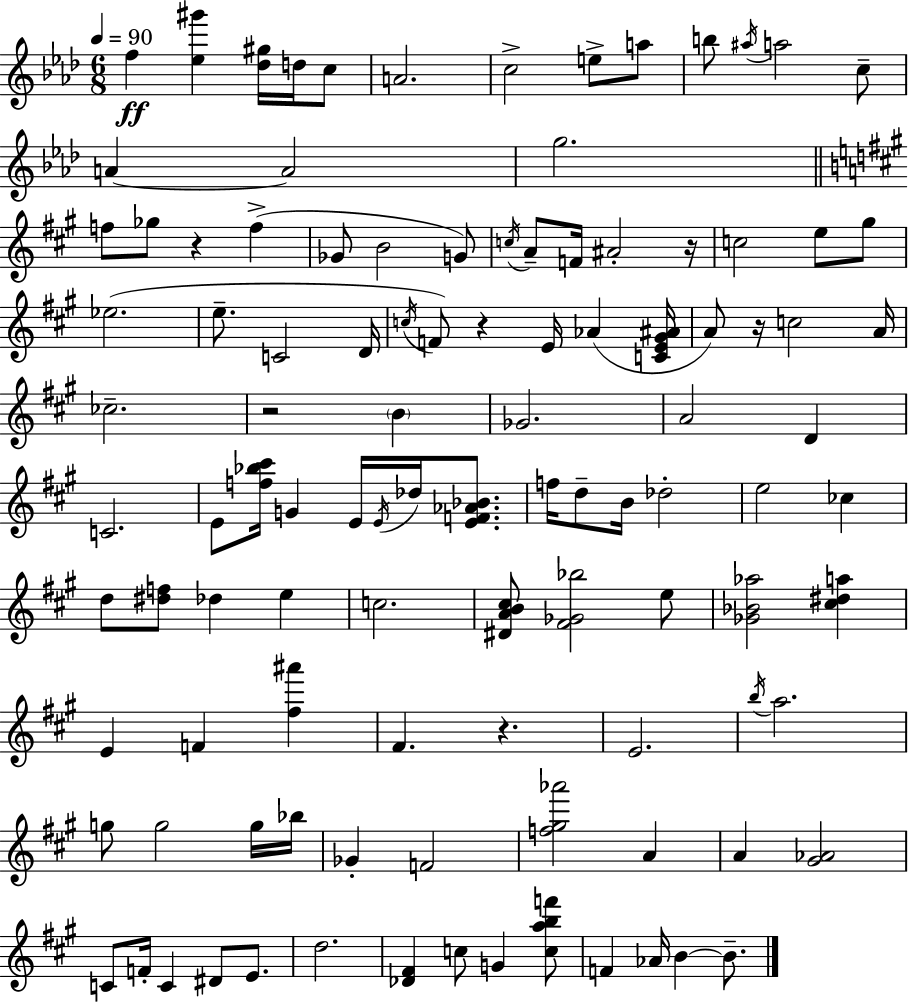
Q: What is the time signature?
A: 6/8